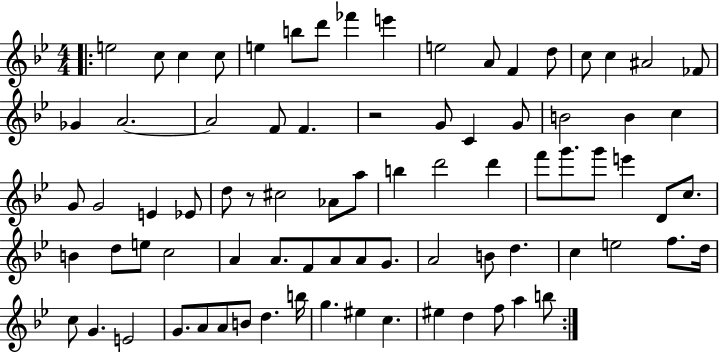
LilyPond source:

{
  \clef treble
  \numericTimeSignature
  \time 4/4
  \key bes \major
  \repeat volta 2 { \bar ".|:" e''2 c''8 c''4 c''8 | e''4 b''8 d'''8 fes'''4 e'''4 | e''2 a'8 f'4 d''8 | c''8 c''4 ais'2 fes'8 | \break ges'4 a'2.~ | a'2 f'8 f'4. | r2 g'8 c'4 g'8 | b'2 b'4 c''4 | \break g'8 g'2 e'4 ees'8 | d''8 r8 cis''2 aes'8 a''8 | b''4 d'''2 d'''4 | f'''8 g'''8. g'''8 e'''4 d'8 c''8. | \break b'4 d''8 e''8 c''2 | a'4 a'8. f'8 a'8 a'8 g'8. | a'2 b'8 d''4. | c''4 e''2 f''8. d''16 | \break c''8 g'4. e'2 | g'8. a'8 a'8 b'8 d''4. b''16 | g''4. eis''4 c''4. | eis''4 d''4 f''8 a''4 b''8 | \break }
}